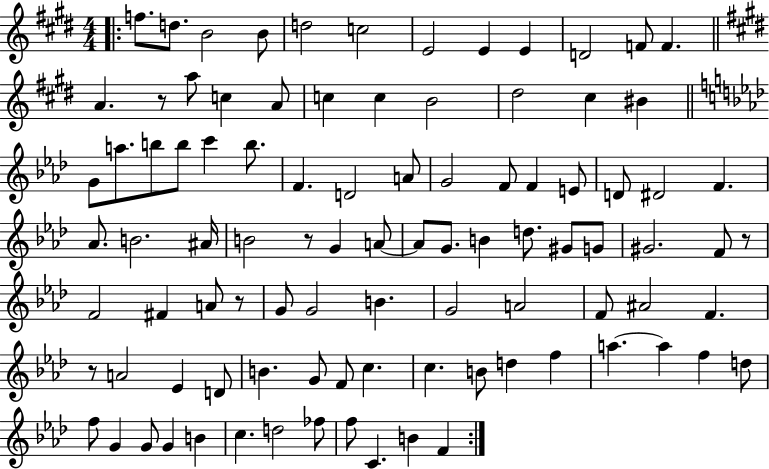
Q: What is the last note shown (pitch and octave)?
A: F4